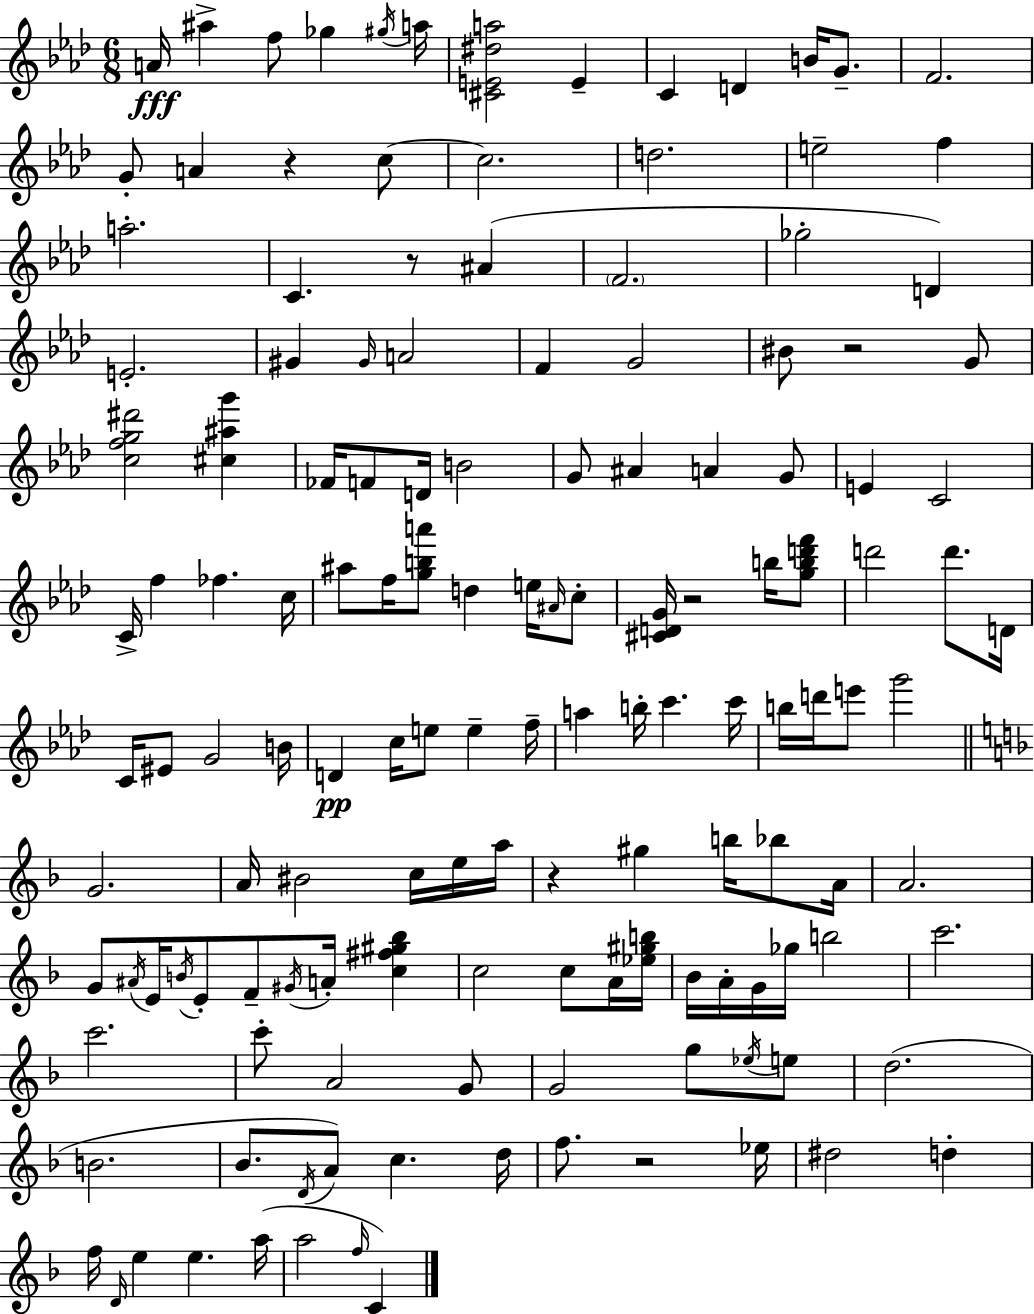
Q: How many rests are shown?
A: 6